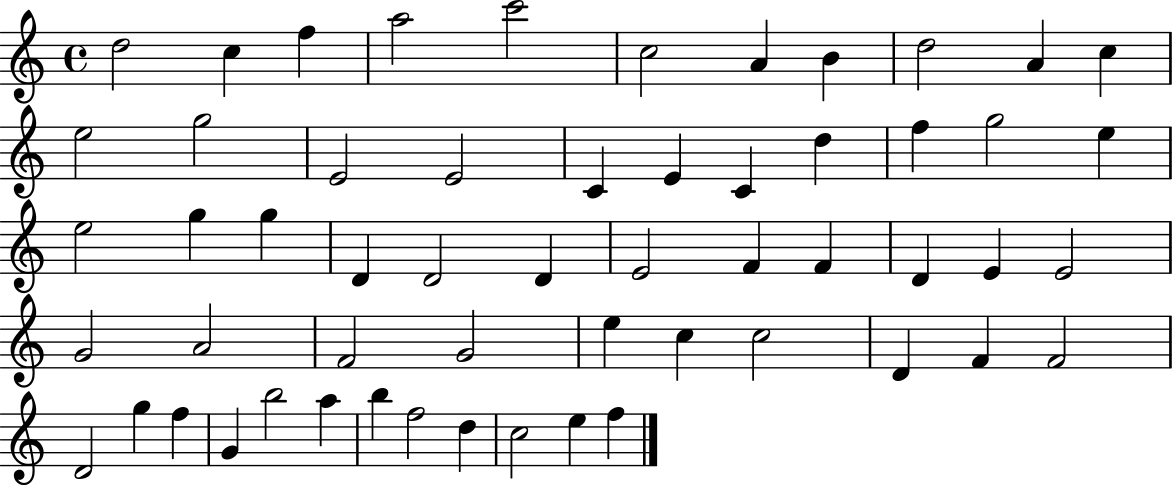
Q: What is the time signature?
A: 4/4